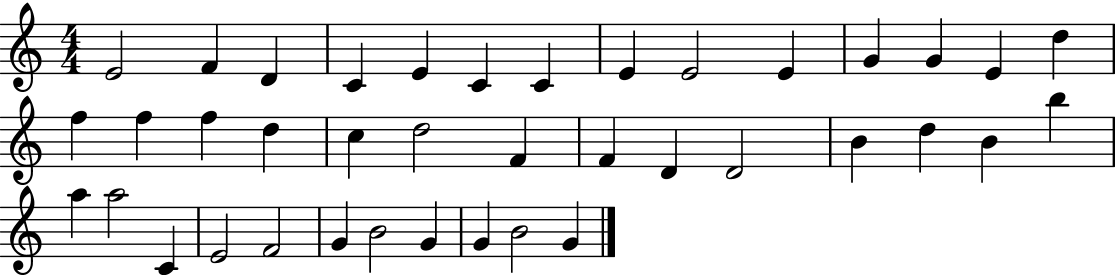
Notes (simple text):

E4/h F4/q D4/q C4/q E4/q C4/q C4/q E4/q E4/h E4/q G4/q G4/q E4/q D5/q F5/q F5/q F5/q D5/q C5/q D5/h F4/q F4/q D4/q D4/h B4/q D5/q B4/q B5/q A5/q A5/h C4/q E4/h F4/h G4/q B4/h G4/q G4/q B4/h G4/q